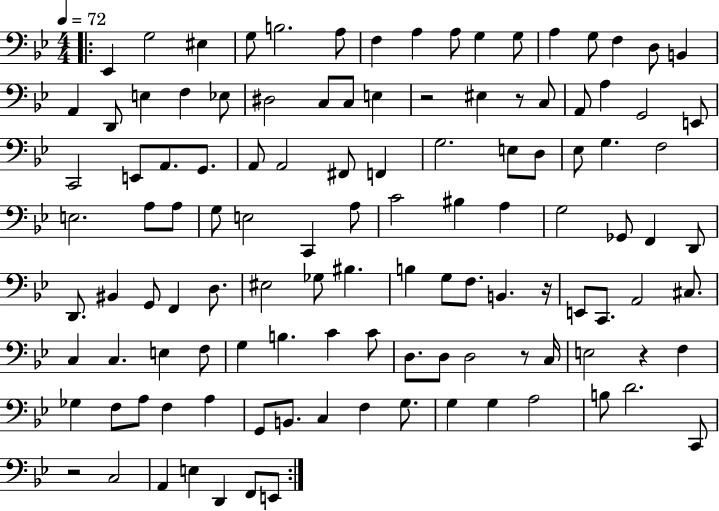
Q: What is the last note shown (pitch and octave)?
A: E2